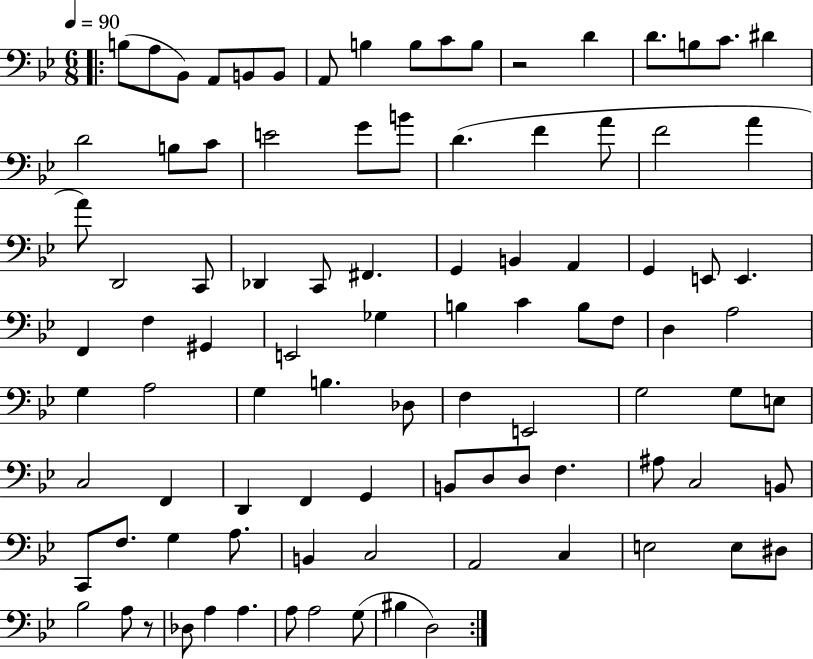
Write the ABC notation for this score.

X:1
T:
M:6/8
L:1/8
Q:1/4=90
K:Bb clef=bass
|: (=B, A, _B,,) A,, =B,, =B,, | A,, =B,2 =B, C =B, | z4 D2 | D3/2 =B, C3/2 ^D2 |
D4 =B, C | =E4 G =B | (D3 F2 A | F4 A2 |
A) D,,4 C,, | _D,,2 C,, ^F,,3 | G,,2 =B,,2 A,,2 | G,,2 =E,, =E,,3 |
F,,2 F,2 ^G,,2 | =E,,4 _G,2 | =B,2 C2 =B, F, | D,2 A,4 |
G,2 A,4 | G,2 =B,3 _D, | F,2 =E,,4 | G,4 G, =E, |
C,4 F,,2 | D,,2 F,,2 G,,2 | =B,, D, D, F,3 | ^A, C,4 =B,, |
C,, F,3/2 G,2 A,3/2 | =B,,2 C,4 | A,,4 C,2 | =E,4 =E, ^D, |
B,4 A, z | _D, A,2 A,3 | A, A,4 (G, | ^B,2 D,4) :|